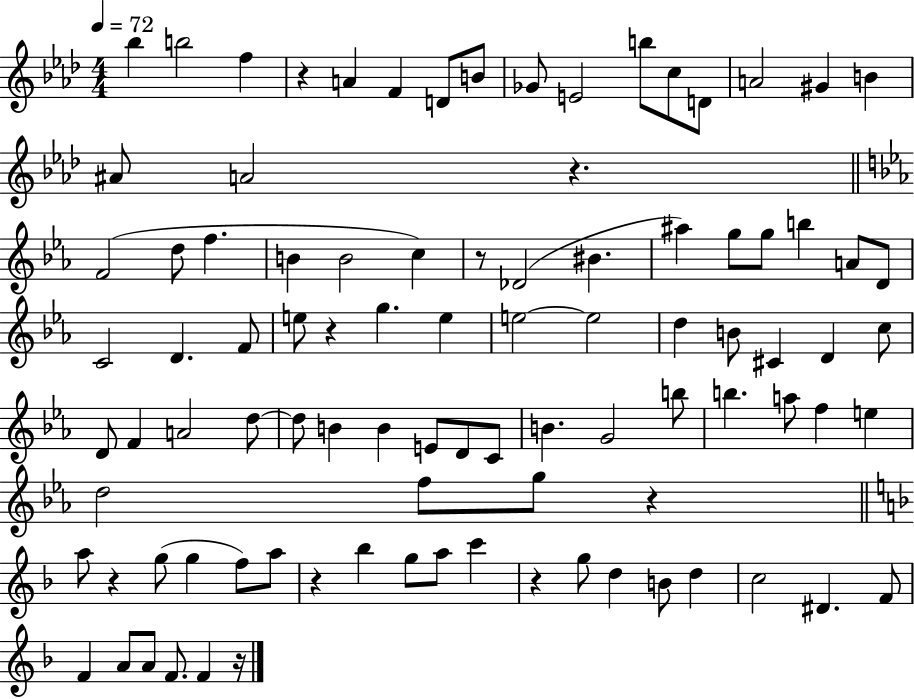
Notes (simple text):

Bb5/q B5/h F5/q R/q A4/q F4/q D4/e B4/e Gb4/e E4/h B5/e C5/e D4/e A4/h G#4/q B4/q A#4/e A4/h R/q. F4/h D5/e F5/q. B4/q B4/h C5/q R/e Db4/h B#4/q. A#5/q G5/e G5/e B5/q A4/e D4/e C4/h D4/q. F4/e E5/e R/q G5/q. E5/q E5/h E5/h D5/q B4/e C#4/q D4/q C5/e D4/e F4/q A4/h D5/e D5/e B4/q B4/q E4/e D4/e C4/e B4/q. G4/h B5/e B5/q. A5/e F5/q E5/q D5/h F5/e G5/e R/q A5/e R/q G5/e G5/q F5/e A5/e R/q Bb5/q G5/e A5/e C6/q R/q G5/e D5/q B4/e D5/q C5/h D#4/q. F4/e F4/q A4/e A4/e F4/e. F4/q R/s